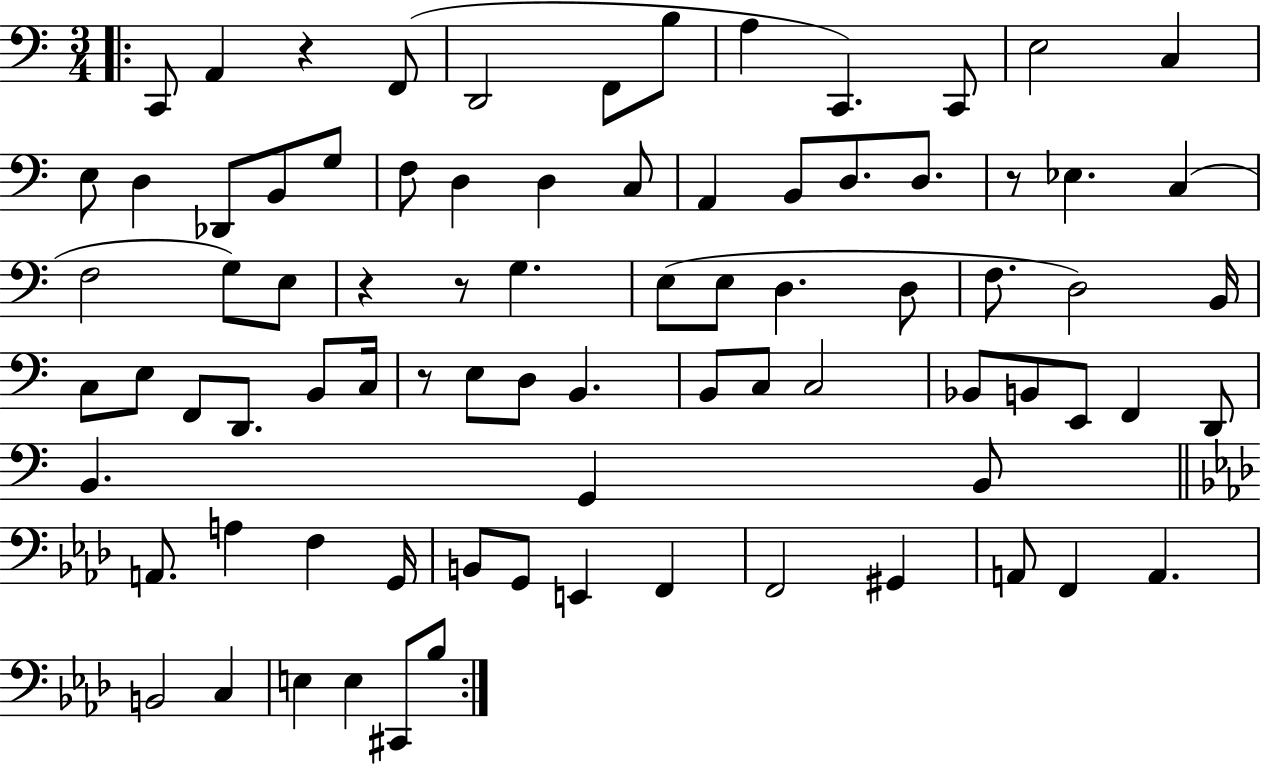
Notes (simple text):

C2/e A2/q R/q F2/e D2/h F2/e B3/e A3/q C2/q. C2/e E3/h C3/q E3/e D3/q Db2/e B2/e G3/e F3/e D3/q D3/q C3/e A2/q B2/e D3/e. D3/e. R/e Eb3/q. C3/q F3/h G3/e E3/e R/q R/e G3/q. E3/e E3/e D3/q. D3/e F3/e. D3/h B2/s C3/e E3/e F2/e D2/e. B2/e C3/s R/e E3/e D3/e B2/q. B2/e C3/e C3/h Bb2/e B2/e E2/e F2/q D2/e B2/q. G2/q B2/e A2/e. A3/q F3/q G2/s B2/e G2/e E2/q F2/q F2/h G#2/q A2/e F2/q A2/q. B2/h C3/q E3/q E3/q C#2/e Bb3/e